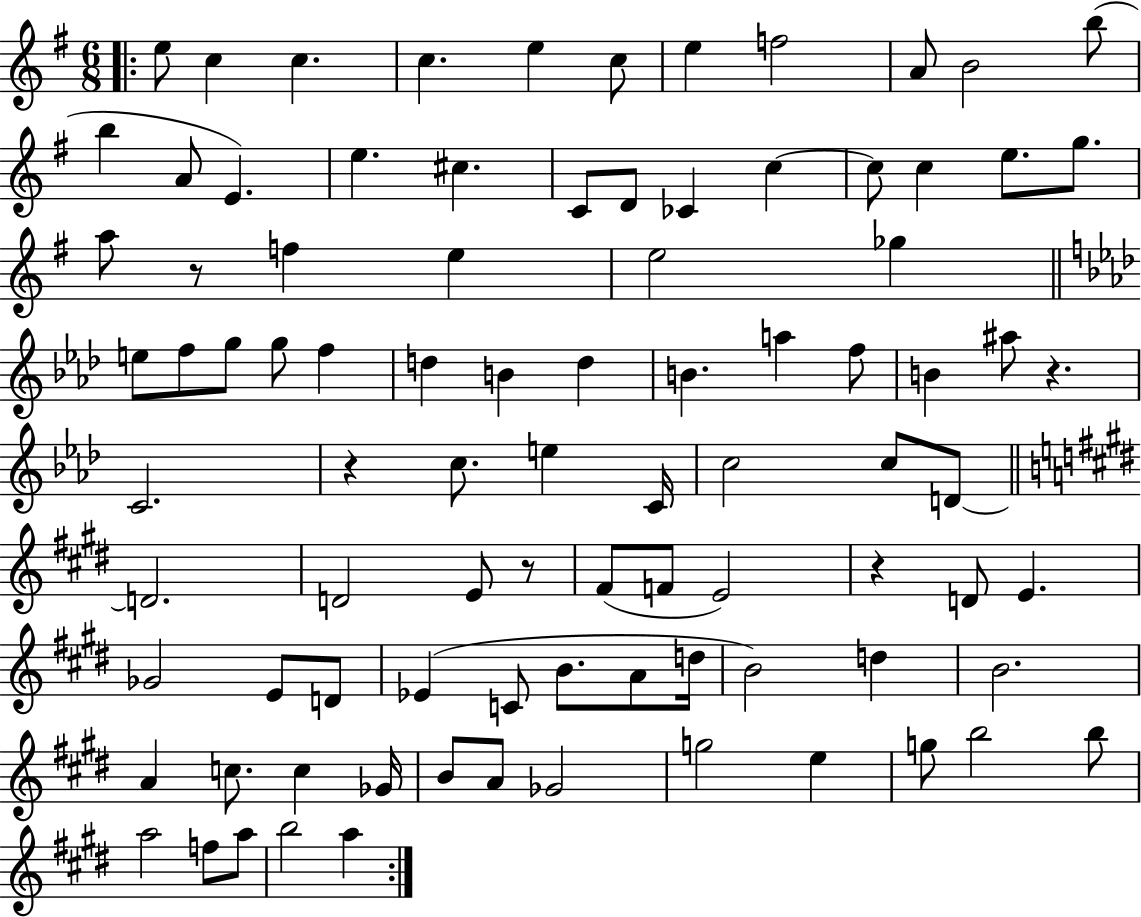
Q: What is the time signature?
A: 6/8